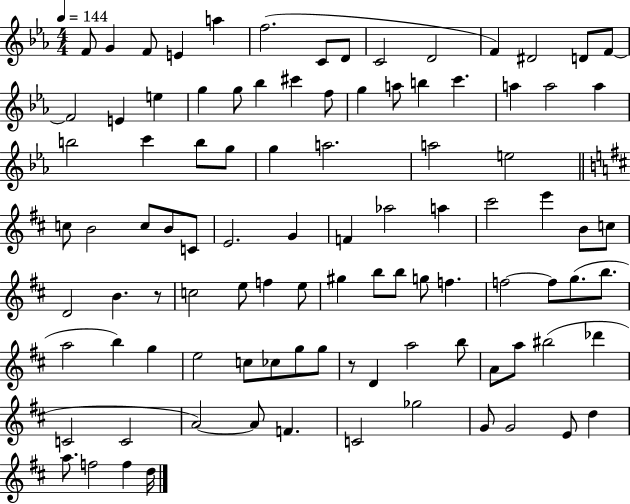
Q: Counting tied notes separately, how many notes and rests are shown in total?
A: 98